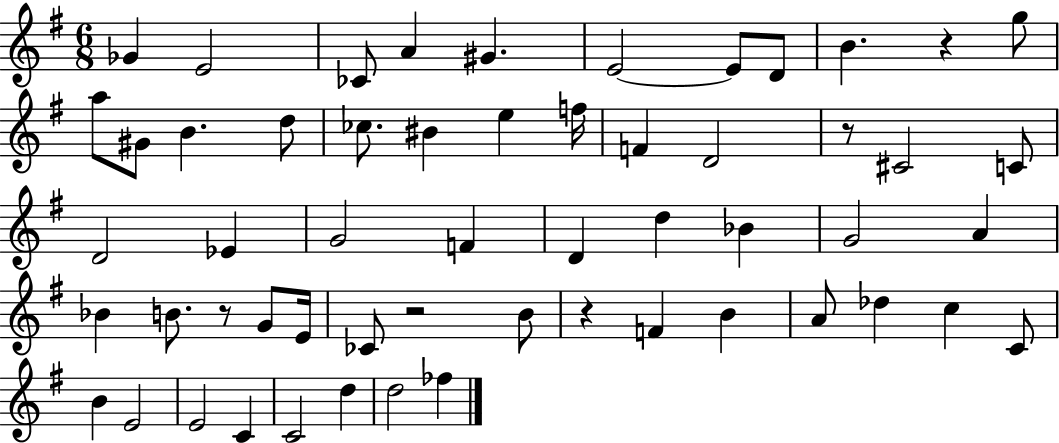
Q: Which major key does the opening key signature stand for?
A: G major